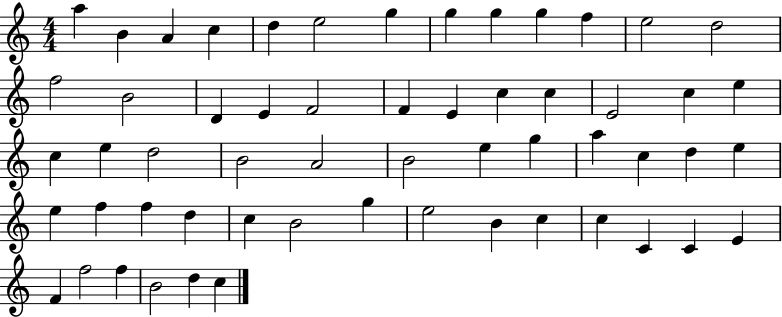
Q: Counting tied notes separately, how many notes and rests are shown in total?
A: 57